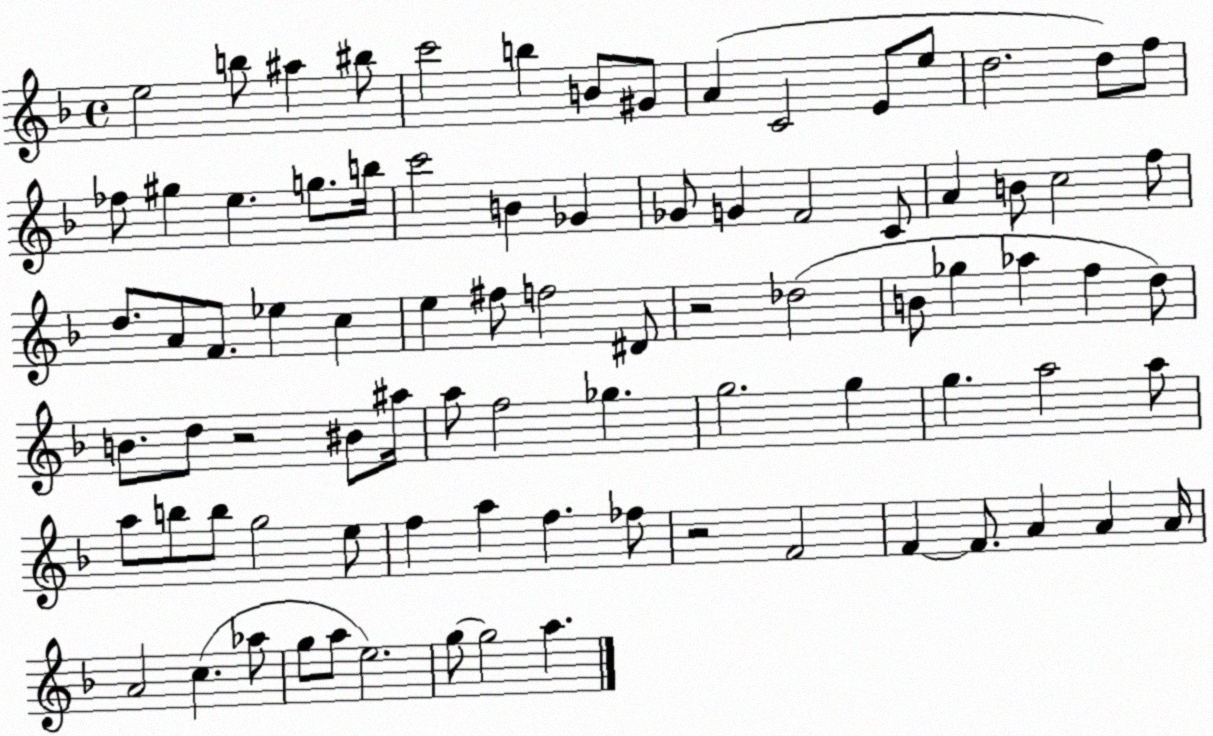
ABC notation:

X:1
T:
M:C
L:1/8
K:F
e4 =b ^a2 ^b | c'4 =b2 =B ^G | (A2 C4 E e | d6 d) f |
_f ^g2 e3 =g3/2 =b/2 | c'4 =B2 _G2 | _G =G2 F4 C | A2 =B c4 f |
d3/2 A F3/2 _e2 c2 | e2 ^f =f4 ^D | z4 (_d4 | =B _g2 _a2 f2 d) |
=B3/2 d z4 ^B ^a/2 | a f4 _g3 | g6 g2 | g3 a4 a |
a =b =b g4 e | f2 a2 f3 _f | z4 F4 | F2- F3/2 A2 A2 A/2 |
A4 (c3 _a | g a e6) | g- g4 a3 |]